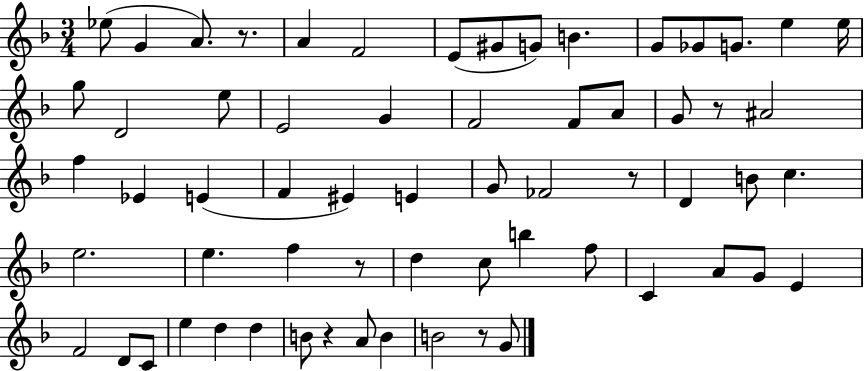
Eb5/e G4/q A4/e. R/e. A4/q F4/h E4/e G#4/e G4/e B4/q. G4/e Gb4/e G4/e. E5/q E5/s G5/e D4/h E5/e E4/h G4/q F4/h F4/e A4/e G4/e R/e A#4/h F5/q Eb4/q E4/q F4/q E#4/q E4/q G4/e Fb4/h R/e D4/q B4/e C5/q. E5/h. E5/q. F5/q R/e D5/q C5/e B5/q F5/e C4/q A4/e G4/e E4/q F4/h D4/e C4/e E5/q D5/q D5/q B4/e R/q A4/e B4/q B4/h R/e G4/e